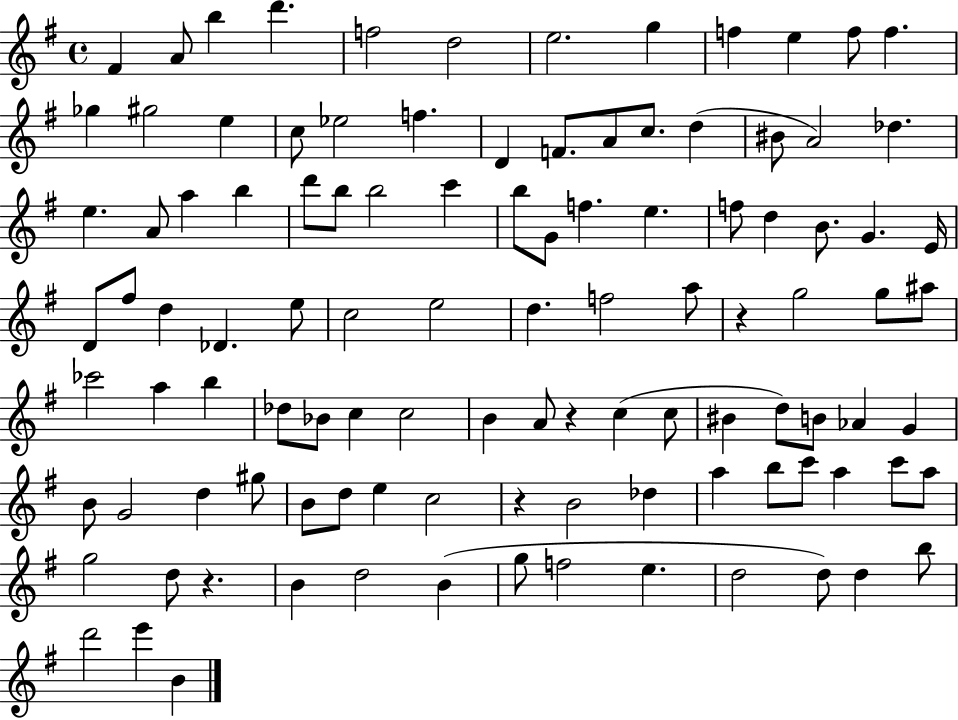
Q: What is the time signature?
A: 4/4